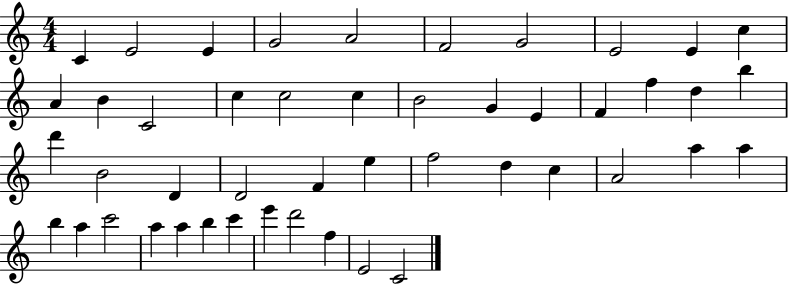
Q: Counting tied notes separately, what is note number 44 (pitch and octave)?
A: D6